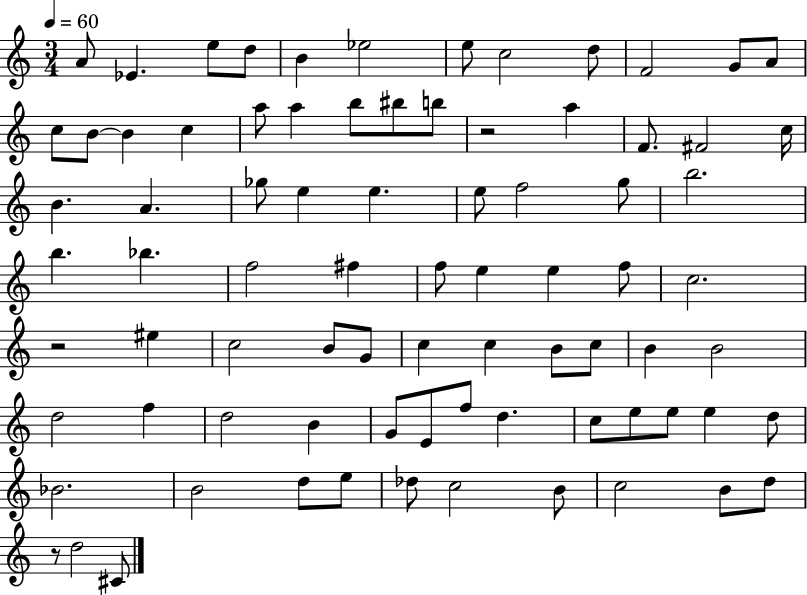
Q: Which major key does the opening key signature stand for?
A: C major